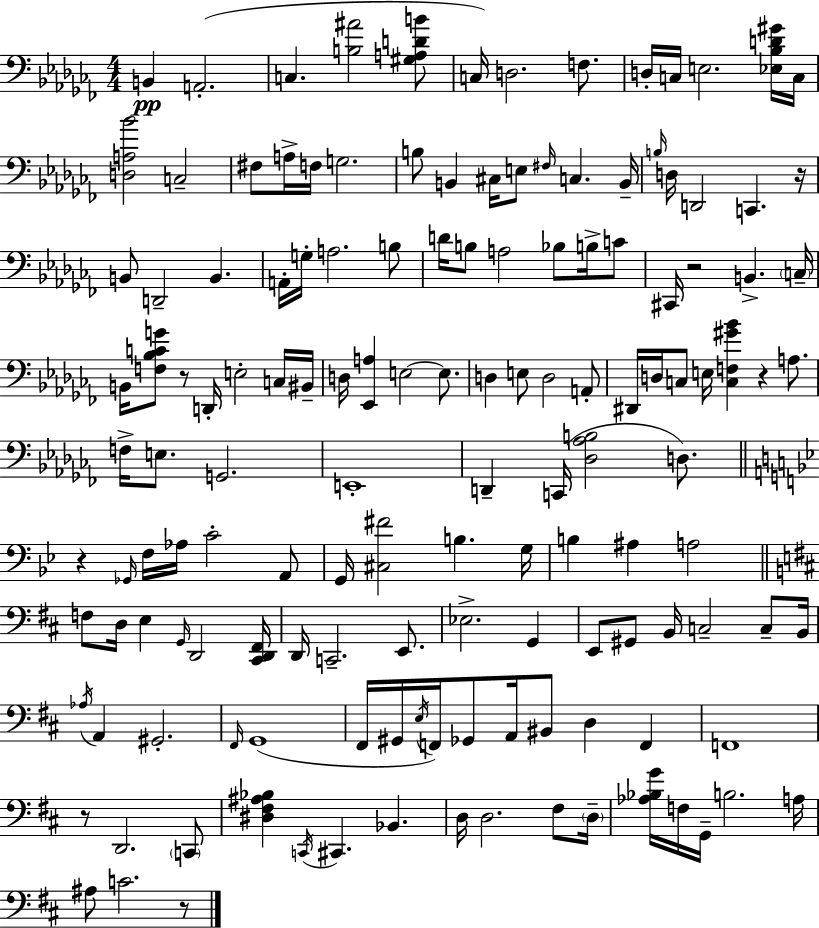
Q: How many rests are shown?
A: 7